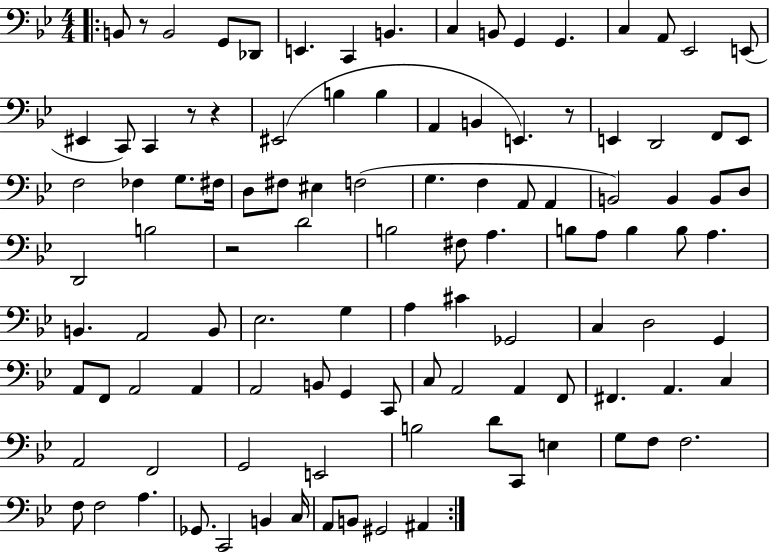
X:1
T:
M:4/4
L:1/8
K:Bb clef=bass
|: =B,, z =B,,4 G,, _D,, | =E,,3 C,,2 =B,,3 | C,2 =B,, G,,2 G,,3 | C,2 A,, E,,4 (=E,, |
^E,,2 C,,) C,,2 z z2 | (^E,,4 =B,2 =B,2 | A,,2 =B,,2 =E,,3) z | =E,,2 D,,4 F,, =E,, |
F,4 _F,2 G,3/2 ^F,/2 | D, ^F, ^E,2 (=F,4 | G,3 F,2 A,, A,,2 | =B,,4) =B,,2 =B,, D, |
D,,4 =B,4 | z4 D4 | =B,4 ^F, A,3 | =B, A, =B,2 =B, A,3 |
=B,,3 A,,4 =B,, | E,6 G,2 | A,2 ^C2 _G,,4 | C,2 D,4 G,,2 |
A,, F,, A,,4 A,,2 | A,,4 =B,, G,,2 C,, | C, A,,4 A,,2 F,, | ^F,,3 A,,3 C,2 |
A,,4 F,,4 | G,,4 =E,,4 | =B,4 D C,, =E,2 | G, F, F,6 |
F, F,4 A,3 | _G,,3/2 C,,4 =B,,2 C,/2 | A,, =B,, ^G,,4 ^A,,2 :|